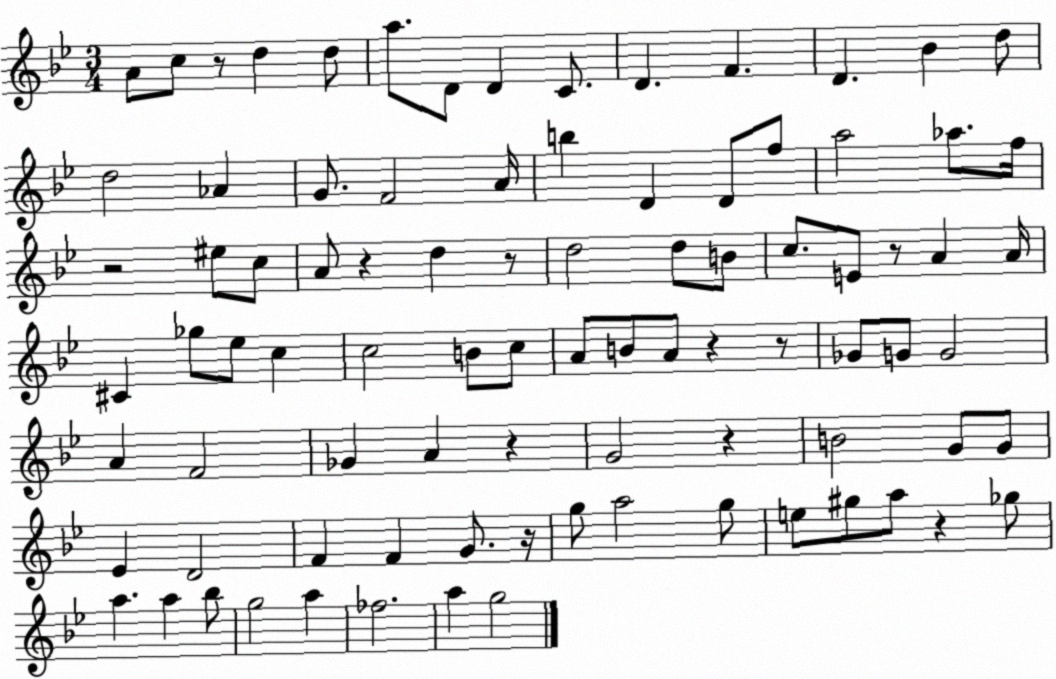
X:1
T:
M:3/4
L:1/8
K:Bb
A c z d2 d | a3/2 D D2 C3/2 | D3 F3 | D3 B2 d |
d4 _A2 | G3/2 F4 A/2 | =b2 D2 D f | a4 _a3/2 f/2 |
z4 ^e c | A z2 d2 z | d4 d =B | c3/2 =E z A2 A/2 |
^C2 _g e =c2 | c4 =B c | A =B A z2 z | _G =G =G4 |
A2 F4 | _G2 A2 z2 | G4 z2 | =B4 G G |
E2 D4 | F2 F2 G3/2 z/2 | g a4 g | =e ^g a z2 _g |
a3 a2 b | g4 a2 | _f6 | a2 g4 |]